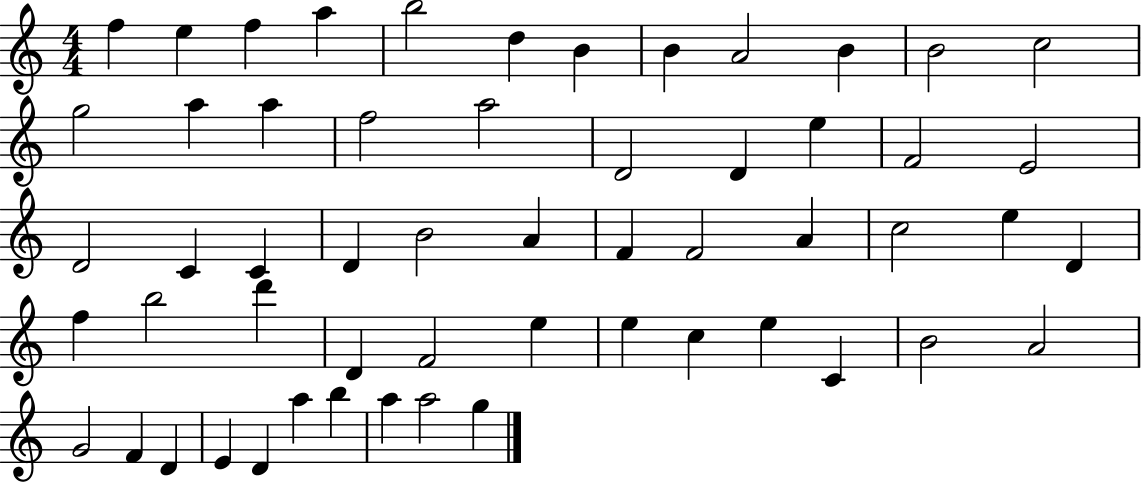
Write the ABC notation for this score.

X:1
T:
M:4/4
L:1/8
K:C
f2 e2 f2 a2 | b4 d2 B2 | B2 A4 B2 | B4 c4 |
g4 a2 a2 | f4 a4 | D4 D2 e2 | F4 E4 |
D4 C2 C2 | D2 B4 A2 | F2 F4 A2 | c4 e2 D2 |
f2 b4 d'2 | D2 F4 e2 | e2 c2 e2 C2 | B4 A4 |
G4 F2 D2 | E2 D2 a2 b2 | a2 a4 g2 |]